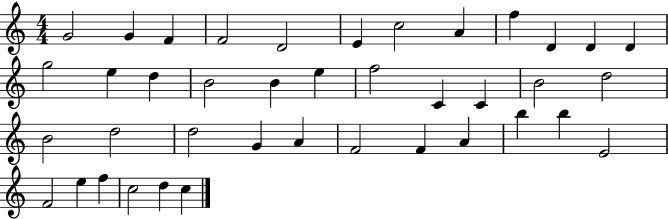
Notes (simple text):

G4/h G4/q F4/q F4/h D4/h E4/q C5/h A4/q F5/q D4/q D4/q D4/q G5/h E5/q D5/q B4/h B4/q E5/q F5/h C4/q C4/q B4/h D5/h B4/h D5/h D5/h G4/q A4/q F4/h F4/q A4/q B5/q B5/q E4/h F4/h E5/q F5/q C5/h D5/q C5/q